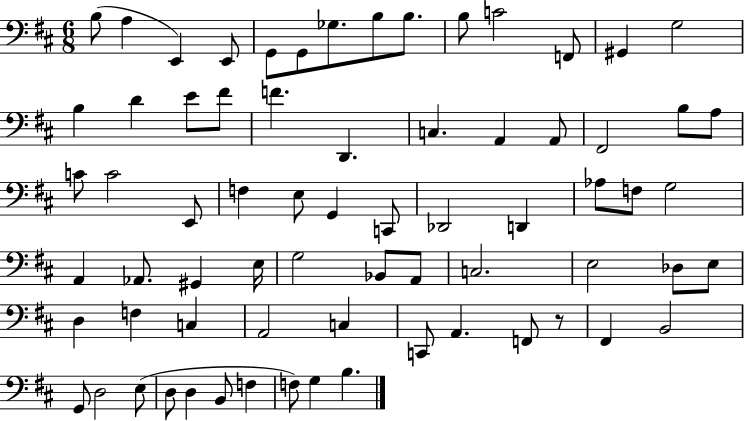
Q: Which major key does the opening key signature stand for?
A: D major